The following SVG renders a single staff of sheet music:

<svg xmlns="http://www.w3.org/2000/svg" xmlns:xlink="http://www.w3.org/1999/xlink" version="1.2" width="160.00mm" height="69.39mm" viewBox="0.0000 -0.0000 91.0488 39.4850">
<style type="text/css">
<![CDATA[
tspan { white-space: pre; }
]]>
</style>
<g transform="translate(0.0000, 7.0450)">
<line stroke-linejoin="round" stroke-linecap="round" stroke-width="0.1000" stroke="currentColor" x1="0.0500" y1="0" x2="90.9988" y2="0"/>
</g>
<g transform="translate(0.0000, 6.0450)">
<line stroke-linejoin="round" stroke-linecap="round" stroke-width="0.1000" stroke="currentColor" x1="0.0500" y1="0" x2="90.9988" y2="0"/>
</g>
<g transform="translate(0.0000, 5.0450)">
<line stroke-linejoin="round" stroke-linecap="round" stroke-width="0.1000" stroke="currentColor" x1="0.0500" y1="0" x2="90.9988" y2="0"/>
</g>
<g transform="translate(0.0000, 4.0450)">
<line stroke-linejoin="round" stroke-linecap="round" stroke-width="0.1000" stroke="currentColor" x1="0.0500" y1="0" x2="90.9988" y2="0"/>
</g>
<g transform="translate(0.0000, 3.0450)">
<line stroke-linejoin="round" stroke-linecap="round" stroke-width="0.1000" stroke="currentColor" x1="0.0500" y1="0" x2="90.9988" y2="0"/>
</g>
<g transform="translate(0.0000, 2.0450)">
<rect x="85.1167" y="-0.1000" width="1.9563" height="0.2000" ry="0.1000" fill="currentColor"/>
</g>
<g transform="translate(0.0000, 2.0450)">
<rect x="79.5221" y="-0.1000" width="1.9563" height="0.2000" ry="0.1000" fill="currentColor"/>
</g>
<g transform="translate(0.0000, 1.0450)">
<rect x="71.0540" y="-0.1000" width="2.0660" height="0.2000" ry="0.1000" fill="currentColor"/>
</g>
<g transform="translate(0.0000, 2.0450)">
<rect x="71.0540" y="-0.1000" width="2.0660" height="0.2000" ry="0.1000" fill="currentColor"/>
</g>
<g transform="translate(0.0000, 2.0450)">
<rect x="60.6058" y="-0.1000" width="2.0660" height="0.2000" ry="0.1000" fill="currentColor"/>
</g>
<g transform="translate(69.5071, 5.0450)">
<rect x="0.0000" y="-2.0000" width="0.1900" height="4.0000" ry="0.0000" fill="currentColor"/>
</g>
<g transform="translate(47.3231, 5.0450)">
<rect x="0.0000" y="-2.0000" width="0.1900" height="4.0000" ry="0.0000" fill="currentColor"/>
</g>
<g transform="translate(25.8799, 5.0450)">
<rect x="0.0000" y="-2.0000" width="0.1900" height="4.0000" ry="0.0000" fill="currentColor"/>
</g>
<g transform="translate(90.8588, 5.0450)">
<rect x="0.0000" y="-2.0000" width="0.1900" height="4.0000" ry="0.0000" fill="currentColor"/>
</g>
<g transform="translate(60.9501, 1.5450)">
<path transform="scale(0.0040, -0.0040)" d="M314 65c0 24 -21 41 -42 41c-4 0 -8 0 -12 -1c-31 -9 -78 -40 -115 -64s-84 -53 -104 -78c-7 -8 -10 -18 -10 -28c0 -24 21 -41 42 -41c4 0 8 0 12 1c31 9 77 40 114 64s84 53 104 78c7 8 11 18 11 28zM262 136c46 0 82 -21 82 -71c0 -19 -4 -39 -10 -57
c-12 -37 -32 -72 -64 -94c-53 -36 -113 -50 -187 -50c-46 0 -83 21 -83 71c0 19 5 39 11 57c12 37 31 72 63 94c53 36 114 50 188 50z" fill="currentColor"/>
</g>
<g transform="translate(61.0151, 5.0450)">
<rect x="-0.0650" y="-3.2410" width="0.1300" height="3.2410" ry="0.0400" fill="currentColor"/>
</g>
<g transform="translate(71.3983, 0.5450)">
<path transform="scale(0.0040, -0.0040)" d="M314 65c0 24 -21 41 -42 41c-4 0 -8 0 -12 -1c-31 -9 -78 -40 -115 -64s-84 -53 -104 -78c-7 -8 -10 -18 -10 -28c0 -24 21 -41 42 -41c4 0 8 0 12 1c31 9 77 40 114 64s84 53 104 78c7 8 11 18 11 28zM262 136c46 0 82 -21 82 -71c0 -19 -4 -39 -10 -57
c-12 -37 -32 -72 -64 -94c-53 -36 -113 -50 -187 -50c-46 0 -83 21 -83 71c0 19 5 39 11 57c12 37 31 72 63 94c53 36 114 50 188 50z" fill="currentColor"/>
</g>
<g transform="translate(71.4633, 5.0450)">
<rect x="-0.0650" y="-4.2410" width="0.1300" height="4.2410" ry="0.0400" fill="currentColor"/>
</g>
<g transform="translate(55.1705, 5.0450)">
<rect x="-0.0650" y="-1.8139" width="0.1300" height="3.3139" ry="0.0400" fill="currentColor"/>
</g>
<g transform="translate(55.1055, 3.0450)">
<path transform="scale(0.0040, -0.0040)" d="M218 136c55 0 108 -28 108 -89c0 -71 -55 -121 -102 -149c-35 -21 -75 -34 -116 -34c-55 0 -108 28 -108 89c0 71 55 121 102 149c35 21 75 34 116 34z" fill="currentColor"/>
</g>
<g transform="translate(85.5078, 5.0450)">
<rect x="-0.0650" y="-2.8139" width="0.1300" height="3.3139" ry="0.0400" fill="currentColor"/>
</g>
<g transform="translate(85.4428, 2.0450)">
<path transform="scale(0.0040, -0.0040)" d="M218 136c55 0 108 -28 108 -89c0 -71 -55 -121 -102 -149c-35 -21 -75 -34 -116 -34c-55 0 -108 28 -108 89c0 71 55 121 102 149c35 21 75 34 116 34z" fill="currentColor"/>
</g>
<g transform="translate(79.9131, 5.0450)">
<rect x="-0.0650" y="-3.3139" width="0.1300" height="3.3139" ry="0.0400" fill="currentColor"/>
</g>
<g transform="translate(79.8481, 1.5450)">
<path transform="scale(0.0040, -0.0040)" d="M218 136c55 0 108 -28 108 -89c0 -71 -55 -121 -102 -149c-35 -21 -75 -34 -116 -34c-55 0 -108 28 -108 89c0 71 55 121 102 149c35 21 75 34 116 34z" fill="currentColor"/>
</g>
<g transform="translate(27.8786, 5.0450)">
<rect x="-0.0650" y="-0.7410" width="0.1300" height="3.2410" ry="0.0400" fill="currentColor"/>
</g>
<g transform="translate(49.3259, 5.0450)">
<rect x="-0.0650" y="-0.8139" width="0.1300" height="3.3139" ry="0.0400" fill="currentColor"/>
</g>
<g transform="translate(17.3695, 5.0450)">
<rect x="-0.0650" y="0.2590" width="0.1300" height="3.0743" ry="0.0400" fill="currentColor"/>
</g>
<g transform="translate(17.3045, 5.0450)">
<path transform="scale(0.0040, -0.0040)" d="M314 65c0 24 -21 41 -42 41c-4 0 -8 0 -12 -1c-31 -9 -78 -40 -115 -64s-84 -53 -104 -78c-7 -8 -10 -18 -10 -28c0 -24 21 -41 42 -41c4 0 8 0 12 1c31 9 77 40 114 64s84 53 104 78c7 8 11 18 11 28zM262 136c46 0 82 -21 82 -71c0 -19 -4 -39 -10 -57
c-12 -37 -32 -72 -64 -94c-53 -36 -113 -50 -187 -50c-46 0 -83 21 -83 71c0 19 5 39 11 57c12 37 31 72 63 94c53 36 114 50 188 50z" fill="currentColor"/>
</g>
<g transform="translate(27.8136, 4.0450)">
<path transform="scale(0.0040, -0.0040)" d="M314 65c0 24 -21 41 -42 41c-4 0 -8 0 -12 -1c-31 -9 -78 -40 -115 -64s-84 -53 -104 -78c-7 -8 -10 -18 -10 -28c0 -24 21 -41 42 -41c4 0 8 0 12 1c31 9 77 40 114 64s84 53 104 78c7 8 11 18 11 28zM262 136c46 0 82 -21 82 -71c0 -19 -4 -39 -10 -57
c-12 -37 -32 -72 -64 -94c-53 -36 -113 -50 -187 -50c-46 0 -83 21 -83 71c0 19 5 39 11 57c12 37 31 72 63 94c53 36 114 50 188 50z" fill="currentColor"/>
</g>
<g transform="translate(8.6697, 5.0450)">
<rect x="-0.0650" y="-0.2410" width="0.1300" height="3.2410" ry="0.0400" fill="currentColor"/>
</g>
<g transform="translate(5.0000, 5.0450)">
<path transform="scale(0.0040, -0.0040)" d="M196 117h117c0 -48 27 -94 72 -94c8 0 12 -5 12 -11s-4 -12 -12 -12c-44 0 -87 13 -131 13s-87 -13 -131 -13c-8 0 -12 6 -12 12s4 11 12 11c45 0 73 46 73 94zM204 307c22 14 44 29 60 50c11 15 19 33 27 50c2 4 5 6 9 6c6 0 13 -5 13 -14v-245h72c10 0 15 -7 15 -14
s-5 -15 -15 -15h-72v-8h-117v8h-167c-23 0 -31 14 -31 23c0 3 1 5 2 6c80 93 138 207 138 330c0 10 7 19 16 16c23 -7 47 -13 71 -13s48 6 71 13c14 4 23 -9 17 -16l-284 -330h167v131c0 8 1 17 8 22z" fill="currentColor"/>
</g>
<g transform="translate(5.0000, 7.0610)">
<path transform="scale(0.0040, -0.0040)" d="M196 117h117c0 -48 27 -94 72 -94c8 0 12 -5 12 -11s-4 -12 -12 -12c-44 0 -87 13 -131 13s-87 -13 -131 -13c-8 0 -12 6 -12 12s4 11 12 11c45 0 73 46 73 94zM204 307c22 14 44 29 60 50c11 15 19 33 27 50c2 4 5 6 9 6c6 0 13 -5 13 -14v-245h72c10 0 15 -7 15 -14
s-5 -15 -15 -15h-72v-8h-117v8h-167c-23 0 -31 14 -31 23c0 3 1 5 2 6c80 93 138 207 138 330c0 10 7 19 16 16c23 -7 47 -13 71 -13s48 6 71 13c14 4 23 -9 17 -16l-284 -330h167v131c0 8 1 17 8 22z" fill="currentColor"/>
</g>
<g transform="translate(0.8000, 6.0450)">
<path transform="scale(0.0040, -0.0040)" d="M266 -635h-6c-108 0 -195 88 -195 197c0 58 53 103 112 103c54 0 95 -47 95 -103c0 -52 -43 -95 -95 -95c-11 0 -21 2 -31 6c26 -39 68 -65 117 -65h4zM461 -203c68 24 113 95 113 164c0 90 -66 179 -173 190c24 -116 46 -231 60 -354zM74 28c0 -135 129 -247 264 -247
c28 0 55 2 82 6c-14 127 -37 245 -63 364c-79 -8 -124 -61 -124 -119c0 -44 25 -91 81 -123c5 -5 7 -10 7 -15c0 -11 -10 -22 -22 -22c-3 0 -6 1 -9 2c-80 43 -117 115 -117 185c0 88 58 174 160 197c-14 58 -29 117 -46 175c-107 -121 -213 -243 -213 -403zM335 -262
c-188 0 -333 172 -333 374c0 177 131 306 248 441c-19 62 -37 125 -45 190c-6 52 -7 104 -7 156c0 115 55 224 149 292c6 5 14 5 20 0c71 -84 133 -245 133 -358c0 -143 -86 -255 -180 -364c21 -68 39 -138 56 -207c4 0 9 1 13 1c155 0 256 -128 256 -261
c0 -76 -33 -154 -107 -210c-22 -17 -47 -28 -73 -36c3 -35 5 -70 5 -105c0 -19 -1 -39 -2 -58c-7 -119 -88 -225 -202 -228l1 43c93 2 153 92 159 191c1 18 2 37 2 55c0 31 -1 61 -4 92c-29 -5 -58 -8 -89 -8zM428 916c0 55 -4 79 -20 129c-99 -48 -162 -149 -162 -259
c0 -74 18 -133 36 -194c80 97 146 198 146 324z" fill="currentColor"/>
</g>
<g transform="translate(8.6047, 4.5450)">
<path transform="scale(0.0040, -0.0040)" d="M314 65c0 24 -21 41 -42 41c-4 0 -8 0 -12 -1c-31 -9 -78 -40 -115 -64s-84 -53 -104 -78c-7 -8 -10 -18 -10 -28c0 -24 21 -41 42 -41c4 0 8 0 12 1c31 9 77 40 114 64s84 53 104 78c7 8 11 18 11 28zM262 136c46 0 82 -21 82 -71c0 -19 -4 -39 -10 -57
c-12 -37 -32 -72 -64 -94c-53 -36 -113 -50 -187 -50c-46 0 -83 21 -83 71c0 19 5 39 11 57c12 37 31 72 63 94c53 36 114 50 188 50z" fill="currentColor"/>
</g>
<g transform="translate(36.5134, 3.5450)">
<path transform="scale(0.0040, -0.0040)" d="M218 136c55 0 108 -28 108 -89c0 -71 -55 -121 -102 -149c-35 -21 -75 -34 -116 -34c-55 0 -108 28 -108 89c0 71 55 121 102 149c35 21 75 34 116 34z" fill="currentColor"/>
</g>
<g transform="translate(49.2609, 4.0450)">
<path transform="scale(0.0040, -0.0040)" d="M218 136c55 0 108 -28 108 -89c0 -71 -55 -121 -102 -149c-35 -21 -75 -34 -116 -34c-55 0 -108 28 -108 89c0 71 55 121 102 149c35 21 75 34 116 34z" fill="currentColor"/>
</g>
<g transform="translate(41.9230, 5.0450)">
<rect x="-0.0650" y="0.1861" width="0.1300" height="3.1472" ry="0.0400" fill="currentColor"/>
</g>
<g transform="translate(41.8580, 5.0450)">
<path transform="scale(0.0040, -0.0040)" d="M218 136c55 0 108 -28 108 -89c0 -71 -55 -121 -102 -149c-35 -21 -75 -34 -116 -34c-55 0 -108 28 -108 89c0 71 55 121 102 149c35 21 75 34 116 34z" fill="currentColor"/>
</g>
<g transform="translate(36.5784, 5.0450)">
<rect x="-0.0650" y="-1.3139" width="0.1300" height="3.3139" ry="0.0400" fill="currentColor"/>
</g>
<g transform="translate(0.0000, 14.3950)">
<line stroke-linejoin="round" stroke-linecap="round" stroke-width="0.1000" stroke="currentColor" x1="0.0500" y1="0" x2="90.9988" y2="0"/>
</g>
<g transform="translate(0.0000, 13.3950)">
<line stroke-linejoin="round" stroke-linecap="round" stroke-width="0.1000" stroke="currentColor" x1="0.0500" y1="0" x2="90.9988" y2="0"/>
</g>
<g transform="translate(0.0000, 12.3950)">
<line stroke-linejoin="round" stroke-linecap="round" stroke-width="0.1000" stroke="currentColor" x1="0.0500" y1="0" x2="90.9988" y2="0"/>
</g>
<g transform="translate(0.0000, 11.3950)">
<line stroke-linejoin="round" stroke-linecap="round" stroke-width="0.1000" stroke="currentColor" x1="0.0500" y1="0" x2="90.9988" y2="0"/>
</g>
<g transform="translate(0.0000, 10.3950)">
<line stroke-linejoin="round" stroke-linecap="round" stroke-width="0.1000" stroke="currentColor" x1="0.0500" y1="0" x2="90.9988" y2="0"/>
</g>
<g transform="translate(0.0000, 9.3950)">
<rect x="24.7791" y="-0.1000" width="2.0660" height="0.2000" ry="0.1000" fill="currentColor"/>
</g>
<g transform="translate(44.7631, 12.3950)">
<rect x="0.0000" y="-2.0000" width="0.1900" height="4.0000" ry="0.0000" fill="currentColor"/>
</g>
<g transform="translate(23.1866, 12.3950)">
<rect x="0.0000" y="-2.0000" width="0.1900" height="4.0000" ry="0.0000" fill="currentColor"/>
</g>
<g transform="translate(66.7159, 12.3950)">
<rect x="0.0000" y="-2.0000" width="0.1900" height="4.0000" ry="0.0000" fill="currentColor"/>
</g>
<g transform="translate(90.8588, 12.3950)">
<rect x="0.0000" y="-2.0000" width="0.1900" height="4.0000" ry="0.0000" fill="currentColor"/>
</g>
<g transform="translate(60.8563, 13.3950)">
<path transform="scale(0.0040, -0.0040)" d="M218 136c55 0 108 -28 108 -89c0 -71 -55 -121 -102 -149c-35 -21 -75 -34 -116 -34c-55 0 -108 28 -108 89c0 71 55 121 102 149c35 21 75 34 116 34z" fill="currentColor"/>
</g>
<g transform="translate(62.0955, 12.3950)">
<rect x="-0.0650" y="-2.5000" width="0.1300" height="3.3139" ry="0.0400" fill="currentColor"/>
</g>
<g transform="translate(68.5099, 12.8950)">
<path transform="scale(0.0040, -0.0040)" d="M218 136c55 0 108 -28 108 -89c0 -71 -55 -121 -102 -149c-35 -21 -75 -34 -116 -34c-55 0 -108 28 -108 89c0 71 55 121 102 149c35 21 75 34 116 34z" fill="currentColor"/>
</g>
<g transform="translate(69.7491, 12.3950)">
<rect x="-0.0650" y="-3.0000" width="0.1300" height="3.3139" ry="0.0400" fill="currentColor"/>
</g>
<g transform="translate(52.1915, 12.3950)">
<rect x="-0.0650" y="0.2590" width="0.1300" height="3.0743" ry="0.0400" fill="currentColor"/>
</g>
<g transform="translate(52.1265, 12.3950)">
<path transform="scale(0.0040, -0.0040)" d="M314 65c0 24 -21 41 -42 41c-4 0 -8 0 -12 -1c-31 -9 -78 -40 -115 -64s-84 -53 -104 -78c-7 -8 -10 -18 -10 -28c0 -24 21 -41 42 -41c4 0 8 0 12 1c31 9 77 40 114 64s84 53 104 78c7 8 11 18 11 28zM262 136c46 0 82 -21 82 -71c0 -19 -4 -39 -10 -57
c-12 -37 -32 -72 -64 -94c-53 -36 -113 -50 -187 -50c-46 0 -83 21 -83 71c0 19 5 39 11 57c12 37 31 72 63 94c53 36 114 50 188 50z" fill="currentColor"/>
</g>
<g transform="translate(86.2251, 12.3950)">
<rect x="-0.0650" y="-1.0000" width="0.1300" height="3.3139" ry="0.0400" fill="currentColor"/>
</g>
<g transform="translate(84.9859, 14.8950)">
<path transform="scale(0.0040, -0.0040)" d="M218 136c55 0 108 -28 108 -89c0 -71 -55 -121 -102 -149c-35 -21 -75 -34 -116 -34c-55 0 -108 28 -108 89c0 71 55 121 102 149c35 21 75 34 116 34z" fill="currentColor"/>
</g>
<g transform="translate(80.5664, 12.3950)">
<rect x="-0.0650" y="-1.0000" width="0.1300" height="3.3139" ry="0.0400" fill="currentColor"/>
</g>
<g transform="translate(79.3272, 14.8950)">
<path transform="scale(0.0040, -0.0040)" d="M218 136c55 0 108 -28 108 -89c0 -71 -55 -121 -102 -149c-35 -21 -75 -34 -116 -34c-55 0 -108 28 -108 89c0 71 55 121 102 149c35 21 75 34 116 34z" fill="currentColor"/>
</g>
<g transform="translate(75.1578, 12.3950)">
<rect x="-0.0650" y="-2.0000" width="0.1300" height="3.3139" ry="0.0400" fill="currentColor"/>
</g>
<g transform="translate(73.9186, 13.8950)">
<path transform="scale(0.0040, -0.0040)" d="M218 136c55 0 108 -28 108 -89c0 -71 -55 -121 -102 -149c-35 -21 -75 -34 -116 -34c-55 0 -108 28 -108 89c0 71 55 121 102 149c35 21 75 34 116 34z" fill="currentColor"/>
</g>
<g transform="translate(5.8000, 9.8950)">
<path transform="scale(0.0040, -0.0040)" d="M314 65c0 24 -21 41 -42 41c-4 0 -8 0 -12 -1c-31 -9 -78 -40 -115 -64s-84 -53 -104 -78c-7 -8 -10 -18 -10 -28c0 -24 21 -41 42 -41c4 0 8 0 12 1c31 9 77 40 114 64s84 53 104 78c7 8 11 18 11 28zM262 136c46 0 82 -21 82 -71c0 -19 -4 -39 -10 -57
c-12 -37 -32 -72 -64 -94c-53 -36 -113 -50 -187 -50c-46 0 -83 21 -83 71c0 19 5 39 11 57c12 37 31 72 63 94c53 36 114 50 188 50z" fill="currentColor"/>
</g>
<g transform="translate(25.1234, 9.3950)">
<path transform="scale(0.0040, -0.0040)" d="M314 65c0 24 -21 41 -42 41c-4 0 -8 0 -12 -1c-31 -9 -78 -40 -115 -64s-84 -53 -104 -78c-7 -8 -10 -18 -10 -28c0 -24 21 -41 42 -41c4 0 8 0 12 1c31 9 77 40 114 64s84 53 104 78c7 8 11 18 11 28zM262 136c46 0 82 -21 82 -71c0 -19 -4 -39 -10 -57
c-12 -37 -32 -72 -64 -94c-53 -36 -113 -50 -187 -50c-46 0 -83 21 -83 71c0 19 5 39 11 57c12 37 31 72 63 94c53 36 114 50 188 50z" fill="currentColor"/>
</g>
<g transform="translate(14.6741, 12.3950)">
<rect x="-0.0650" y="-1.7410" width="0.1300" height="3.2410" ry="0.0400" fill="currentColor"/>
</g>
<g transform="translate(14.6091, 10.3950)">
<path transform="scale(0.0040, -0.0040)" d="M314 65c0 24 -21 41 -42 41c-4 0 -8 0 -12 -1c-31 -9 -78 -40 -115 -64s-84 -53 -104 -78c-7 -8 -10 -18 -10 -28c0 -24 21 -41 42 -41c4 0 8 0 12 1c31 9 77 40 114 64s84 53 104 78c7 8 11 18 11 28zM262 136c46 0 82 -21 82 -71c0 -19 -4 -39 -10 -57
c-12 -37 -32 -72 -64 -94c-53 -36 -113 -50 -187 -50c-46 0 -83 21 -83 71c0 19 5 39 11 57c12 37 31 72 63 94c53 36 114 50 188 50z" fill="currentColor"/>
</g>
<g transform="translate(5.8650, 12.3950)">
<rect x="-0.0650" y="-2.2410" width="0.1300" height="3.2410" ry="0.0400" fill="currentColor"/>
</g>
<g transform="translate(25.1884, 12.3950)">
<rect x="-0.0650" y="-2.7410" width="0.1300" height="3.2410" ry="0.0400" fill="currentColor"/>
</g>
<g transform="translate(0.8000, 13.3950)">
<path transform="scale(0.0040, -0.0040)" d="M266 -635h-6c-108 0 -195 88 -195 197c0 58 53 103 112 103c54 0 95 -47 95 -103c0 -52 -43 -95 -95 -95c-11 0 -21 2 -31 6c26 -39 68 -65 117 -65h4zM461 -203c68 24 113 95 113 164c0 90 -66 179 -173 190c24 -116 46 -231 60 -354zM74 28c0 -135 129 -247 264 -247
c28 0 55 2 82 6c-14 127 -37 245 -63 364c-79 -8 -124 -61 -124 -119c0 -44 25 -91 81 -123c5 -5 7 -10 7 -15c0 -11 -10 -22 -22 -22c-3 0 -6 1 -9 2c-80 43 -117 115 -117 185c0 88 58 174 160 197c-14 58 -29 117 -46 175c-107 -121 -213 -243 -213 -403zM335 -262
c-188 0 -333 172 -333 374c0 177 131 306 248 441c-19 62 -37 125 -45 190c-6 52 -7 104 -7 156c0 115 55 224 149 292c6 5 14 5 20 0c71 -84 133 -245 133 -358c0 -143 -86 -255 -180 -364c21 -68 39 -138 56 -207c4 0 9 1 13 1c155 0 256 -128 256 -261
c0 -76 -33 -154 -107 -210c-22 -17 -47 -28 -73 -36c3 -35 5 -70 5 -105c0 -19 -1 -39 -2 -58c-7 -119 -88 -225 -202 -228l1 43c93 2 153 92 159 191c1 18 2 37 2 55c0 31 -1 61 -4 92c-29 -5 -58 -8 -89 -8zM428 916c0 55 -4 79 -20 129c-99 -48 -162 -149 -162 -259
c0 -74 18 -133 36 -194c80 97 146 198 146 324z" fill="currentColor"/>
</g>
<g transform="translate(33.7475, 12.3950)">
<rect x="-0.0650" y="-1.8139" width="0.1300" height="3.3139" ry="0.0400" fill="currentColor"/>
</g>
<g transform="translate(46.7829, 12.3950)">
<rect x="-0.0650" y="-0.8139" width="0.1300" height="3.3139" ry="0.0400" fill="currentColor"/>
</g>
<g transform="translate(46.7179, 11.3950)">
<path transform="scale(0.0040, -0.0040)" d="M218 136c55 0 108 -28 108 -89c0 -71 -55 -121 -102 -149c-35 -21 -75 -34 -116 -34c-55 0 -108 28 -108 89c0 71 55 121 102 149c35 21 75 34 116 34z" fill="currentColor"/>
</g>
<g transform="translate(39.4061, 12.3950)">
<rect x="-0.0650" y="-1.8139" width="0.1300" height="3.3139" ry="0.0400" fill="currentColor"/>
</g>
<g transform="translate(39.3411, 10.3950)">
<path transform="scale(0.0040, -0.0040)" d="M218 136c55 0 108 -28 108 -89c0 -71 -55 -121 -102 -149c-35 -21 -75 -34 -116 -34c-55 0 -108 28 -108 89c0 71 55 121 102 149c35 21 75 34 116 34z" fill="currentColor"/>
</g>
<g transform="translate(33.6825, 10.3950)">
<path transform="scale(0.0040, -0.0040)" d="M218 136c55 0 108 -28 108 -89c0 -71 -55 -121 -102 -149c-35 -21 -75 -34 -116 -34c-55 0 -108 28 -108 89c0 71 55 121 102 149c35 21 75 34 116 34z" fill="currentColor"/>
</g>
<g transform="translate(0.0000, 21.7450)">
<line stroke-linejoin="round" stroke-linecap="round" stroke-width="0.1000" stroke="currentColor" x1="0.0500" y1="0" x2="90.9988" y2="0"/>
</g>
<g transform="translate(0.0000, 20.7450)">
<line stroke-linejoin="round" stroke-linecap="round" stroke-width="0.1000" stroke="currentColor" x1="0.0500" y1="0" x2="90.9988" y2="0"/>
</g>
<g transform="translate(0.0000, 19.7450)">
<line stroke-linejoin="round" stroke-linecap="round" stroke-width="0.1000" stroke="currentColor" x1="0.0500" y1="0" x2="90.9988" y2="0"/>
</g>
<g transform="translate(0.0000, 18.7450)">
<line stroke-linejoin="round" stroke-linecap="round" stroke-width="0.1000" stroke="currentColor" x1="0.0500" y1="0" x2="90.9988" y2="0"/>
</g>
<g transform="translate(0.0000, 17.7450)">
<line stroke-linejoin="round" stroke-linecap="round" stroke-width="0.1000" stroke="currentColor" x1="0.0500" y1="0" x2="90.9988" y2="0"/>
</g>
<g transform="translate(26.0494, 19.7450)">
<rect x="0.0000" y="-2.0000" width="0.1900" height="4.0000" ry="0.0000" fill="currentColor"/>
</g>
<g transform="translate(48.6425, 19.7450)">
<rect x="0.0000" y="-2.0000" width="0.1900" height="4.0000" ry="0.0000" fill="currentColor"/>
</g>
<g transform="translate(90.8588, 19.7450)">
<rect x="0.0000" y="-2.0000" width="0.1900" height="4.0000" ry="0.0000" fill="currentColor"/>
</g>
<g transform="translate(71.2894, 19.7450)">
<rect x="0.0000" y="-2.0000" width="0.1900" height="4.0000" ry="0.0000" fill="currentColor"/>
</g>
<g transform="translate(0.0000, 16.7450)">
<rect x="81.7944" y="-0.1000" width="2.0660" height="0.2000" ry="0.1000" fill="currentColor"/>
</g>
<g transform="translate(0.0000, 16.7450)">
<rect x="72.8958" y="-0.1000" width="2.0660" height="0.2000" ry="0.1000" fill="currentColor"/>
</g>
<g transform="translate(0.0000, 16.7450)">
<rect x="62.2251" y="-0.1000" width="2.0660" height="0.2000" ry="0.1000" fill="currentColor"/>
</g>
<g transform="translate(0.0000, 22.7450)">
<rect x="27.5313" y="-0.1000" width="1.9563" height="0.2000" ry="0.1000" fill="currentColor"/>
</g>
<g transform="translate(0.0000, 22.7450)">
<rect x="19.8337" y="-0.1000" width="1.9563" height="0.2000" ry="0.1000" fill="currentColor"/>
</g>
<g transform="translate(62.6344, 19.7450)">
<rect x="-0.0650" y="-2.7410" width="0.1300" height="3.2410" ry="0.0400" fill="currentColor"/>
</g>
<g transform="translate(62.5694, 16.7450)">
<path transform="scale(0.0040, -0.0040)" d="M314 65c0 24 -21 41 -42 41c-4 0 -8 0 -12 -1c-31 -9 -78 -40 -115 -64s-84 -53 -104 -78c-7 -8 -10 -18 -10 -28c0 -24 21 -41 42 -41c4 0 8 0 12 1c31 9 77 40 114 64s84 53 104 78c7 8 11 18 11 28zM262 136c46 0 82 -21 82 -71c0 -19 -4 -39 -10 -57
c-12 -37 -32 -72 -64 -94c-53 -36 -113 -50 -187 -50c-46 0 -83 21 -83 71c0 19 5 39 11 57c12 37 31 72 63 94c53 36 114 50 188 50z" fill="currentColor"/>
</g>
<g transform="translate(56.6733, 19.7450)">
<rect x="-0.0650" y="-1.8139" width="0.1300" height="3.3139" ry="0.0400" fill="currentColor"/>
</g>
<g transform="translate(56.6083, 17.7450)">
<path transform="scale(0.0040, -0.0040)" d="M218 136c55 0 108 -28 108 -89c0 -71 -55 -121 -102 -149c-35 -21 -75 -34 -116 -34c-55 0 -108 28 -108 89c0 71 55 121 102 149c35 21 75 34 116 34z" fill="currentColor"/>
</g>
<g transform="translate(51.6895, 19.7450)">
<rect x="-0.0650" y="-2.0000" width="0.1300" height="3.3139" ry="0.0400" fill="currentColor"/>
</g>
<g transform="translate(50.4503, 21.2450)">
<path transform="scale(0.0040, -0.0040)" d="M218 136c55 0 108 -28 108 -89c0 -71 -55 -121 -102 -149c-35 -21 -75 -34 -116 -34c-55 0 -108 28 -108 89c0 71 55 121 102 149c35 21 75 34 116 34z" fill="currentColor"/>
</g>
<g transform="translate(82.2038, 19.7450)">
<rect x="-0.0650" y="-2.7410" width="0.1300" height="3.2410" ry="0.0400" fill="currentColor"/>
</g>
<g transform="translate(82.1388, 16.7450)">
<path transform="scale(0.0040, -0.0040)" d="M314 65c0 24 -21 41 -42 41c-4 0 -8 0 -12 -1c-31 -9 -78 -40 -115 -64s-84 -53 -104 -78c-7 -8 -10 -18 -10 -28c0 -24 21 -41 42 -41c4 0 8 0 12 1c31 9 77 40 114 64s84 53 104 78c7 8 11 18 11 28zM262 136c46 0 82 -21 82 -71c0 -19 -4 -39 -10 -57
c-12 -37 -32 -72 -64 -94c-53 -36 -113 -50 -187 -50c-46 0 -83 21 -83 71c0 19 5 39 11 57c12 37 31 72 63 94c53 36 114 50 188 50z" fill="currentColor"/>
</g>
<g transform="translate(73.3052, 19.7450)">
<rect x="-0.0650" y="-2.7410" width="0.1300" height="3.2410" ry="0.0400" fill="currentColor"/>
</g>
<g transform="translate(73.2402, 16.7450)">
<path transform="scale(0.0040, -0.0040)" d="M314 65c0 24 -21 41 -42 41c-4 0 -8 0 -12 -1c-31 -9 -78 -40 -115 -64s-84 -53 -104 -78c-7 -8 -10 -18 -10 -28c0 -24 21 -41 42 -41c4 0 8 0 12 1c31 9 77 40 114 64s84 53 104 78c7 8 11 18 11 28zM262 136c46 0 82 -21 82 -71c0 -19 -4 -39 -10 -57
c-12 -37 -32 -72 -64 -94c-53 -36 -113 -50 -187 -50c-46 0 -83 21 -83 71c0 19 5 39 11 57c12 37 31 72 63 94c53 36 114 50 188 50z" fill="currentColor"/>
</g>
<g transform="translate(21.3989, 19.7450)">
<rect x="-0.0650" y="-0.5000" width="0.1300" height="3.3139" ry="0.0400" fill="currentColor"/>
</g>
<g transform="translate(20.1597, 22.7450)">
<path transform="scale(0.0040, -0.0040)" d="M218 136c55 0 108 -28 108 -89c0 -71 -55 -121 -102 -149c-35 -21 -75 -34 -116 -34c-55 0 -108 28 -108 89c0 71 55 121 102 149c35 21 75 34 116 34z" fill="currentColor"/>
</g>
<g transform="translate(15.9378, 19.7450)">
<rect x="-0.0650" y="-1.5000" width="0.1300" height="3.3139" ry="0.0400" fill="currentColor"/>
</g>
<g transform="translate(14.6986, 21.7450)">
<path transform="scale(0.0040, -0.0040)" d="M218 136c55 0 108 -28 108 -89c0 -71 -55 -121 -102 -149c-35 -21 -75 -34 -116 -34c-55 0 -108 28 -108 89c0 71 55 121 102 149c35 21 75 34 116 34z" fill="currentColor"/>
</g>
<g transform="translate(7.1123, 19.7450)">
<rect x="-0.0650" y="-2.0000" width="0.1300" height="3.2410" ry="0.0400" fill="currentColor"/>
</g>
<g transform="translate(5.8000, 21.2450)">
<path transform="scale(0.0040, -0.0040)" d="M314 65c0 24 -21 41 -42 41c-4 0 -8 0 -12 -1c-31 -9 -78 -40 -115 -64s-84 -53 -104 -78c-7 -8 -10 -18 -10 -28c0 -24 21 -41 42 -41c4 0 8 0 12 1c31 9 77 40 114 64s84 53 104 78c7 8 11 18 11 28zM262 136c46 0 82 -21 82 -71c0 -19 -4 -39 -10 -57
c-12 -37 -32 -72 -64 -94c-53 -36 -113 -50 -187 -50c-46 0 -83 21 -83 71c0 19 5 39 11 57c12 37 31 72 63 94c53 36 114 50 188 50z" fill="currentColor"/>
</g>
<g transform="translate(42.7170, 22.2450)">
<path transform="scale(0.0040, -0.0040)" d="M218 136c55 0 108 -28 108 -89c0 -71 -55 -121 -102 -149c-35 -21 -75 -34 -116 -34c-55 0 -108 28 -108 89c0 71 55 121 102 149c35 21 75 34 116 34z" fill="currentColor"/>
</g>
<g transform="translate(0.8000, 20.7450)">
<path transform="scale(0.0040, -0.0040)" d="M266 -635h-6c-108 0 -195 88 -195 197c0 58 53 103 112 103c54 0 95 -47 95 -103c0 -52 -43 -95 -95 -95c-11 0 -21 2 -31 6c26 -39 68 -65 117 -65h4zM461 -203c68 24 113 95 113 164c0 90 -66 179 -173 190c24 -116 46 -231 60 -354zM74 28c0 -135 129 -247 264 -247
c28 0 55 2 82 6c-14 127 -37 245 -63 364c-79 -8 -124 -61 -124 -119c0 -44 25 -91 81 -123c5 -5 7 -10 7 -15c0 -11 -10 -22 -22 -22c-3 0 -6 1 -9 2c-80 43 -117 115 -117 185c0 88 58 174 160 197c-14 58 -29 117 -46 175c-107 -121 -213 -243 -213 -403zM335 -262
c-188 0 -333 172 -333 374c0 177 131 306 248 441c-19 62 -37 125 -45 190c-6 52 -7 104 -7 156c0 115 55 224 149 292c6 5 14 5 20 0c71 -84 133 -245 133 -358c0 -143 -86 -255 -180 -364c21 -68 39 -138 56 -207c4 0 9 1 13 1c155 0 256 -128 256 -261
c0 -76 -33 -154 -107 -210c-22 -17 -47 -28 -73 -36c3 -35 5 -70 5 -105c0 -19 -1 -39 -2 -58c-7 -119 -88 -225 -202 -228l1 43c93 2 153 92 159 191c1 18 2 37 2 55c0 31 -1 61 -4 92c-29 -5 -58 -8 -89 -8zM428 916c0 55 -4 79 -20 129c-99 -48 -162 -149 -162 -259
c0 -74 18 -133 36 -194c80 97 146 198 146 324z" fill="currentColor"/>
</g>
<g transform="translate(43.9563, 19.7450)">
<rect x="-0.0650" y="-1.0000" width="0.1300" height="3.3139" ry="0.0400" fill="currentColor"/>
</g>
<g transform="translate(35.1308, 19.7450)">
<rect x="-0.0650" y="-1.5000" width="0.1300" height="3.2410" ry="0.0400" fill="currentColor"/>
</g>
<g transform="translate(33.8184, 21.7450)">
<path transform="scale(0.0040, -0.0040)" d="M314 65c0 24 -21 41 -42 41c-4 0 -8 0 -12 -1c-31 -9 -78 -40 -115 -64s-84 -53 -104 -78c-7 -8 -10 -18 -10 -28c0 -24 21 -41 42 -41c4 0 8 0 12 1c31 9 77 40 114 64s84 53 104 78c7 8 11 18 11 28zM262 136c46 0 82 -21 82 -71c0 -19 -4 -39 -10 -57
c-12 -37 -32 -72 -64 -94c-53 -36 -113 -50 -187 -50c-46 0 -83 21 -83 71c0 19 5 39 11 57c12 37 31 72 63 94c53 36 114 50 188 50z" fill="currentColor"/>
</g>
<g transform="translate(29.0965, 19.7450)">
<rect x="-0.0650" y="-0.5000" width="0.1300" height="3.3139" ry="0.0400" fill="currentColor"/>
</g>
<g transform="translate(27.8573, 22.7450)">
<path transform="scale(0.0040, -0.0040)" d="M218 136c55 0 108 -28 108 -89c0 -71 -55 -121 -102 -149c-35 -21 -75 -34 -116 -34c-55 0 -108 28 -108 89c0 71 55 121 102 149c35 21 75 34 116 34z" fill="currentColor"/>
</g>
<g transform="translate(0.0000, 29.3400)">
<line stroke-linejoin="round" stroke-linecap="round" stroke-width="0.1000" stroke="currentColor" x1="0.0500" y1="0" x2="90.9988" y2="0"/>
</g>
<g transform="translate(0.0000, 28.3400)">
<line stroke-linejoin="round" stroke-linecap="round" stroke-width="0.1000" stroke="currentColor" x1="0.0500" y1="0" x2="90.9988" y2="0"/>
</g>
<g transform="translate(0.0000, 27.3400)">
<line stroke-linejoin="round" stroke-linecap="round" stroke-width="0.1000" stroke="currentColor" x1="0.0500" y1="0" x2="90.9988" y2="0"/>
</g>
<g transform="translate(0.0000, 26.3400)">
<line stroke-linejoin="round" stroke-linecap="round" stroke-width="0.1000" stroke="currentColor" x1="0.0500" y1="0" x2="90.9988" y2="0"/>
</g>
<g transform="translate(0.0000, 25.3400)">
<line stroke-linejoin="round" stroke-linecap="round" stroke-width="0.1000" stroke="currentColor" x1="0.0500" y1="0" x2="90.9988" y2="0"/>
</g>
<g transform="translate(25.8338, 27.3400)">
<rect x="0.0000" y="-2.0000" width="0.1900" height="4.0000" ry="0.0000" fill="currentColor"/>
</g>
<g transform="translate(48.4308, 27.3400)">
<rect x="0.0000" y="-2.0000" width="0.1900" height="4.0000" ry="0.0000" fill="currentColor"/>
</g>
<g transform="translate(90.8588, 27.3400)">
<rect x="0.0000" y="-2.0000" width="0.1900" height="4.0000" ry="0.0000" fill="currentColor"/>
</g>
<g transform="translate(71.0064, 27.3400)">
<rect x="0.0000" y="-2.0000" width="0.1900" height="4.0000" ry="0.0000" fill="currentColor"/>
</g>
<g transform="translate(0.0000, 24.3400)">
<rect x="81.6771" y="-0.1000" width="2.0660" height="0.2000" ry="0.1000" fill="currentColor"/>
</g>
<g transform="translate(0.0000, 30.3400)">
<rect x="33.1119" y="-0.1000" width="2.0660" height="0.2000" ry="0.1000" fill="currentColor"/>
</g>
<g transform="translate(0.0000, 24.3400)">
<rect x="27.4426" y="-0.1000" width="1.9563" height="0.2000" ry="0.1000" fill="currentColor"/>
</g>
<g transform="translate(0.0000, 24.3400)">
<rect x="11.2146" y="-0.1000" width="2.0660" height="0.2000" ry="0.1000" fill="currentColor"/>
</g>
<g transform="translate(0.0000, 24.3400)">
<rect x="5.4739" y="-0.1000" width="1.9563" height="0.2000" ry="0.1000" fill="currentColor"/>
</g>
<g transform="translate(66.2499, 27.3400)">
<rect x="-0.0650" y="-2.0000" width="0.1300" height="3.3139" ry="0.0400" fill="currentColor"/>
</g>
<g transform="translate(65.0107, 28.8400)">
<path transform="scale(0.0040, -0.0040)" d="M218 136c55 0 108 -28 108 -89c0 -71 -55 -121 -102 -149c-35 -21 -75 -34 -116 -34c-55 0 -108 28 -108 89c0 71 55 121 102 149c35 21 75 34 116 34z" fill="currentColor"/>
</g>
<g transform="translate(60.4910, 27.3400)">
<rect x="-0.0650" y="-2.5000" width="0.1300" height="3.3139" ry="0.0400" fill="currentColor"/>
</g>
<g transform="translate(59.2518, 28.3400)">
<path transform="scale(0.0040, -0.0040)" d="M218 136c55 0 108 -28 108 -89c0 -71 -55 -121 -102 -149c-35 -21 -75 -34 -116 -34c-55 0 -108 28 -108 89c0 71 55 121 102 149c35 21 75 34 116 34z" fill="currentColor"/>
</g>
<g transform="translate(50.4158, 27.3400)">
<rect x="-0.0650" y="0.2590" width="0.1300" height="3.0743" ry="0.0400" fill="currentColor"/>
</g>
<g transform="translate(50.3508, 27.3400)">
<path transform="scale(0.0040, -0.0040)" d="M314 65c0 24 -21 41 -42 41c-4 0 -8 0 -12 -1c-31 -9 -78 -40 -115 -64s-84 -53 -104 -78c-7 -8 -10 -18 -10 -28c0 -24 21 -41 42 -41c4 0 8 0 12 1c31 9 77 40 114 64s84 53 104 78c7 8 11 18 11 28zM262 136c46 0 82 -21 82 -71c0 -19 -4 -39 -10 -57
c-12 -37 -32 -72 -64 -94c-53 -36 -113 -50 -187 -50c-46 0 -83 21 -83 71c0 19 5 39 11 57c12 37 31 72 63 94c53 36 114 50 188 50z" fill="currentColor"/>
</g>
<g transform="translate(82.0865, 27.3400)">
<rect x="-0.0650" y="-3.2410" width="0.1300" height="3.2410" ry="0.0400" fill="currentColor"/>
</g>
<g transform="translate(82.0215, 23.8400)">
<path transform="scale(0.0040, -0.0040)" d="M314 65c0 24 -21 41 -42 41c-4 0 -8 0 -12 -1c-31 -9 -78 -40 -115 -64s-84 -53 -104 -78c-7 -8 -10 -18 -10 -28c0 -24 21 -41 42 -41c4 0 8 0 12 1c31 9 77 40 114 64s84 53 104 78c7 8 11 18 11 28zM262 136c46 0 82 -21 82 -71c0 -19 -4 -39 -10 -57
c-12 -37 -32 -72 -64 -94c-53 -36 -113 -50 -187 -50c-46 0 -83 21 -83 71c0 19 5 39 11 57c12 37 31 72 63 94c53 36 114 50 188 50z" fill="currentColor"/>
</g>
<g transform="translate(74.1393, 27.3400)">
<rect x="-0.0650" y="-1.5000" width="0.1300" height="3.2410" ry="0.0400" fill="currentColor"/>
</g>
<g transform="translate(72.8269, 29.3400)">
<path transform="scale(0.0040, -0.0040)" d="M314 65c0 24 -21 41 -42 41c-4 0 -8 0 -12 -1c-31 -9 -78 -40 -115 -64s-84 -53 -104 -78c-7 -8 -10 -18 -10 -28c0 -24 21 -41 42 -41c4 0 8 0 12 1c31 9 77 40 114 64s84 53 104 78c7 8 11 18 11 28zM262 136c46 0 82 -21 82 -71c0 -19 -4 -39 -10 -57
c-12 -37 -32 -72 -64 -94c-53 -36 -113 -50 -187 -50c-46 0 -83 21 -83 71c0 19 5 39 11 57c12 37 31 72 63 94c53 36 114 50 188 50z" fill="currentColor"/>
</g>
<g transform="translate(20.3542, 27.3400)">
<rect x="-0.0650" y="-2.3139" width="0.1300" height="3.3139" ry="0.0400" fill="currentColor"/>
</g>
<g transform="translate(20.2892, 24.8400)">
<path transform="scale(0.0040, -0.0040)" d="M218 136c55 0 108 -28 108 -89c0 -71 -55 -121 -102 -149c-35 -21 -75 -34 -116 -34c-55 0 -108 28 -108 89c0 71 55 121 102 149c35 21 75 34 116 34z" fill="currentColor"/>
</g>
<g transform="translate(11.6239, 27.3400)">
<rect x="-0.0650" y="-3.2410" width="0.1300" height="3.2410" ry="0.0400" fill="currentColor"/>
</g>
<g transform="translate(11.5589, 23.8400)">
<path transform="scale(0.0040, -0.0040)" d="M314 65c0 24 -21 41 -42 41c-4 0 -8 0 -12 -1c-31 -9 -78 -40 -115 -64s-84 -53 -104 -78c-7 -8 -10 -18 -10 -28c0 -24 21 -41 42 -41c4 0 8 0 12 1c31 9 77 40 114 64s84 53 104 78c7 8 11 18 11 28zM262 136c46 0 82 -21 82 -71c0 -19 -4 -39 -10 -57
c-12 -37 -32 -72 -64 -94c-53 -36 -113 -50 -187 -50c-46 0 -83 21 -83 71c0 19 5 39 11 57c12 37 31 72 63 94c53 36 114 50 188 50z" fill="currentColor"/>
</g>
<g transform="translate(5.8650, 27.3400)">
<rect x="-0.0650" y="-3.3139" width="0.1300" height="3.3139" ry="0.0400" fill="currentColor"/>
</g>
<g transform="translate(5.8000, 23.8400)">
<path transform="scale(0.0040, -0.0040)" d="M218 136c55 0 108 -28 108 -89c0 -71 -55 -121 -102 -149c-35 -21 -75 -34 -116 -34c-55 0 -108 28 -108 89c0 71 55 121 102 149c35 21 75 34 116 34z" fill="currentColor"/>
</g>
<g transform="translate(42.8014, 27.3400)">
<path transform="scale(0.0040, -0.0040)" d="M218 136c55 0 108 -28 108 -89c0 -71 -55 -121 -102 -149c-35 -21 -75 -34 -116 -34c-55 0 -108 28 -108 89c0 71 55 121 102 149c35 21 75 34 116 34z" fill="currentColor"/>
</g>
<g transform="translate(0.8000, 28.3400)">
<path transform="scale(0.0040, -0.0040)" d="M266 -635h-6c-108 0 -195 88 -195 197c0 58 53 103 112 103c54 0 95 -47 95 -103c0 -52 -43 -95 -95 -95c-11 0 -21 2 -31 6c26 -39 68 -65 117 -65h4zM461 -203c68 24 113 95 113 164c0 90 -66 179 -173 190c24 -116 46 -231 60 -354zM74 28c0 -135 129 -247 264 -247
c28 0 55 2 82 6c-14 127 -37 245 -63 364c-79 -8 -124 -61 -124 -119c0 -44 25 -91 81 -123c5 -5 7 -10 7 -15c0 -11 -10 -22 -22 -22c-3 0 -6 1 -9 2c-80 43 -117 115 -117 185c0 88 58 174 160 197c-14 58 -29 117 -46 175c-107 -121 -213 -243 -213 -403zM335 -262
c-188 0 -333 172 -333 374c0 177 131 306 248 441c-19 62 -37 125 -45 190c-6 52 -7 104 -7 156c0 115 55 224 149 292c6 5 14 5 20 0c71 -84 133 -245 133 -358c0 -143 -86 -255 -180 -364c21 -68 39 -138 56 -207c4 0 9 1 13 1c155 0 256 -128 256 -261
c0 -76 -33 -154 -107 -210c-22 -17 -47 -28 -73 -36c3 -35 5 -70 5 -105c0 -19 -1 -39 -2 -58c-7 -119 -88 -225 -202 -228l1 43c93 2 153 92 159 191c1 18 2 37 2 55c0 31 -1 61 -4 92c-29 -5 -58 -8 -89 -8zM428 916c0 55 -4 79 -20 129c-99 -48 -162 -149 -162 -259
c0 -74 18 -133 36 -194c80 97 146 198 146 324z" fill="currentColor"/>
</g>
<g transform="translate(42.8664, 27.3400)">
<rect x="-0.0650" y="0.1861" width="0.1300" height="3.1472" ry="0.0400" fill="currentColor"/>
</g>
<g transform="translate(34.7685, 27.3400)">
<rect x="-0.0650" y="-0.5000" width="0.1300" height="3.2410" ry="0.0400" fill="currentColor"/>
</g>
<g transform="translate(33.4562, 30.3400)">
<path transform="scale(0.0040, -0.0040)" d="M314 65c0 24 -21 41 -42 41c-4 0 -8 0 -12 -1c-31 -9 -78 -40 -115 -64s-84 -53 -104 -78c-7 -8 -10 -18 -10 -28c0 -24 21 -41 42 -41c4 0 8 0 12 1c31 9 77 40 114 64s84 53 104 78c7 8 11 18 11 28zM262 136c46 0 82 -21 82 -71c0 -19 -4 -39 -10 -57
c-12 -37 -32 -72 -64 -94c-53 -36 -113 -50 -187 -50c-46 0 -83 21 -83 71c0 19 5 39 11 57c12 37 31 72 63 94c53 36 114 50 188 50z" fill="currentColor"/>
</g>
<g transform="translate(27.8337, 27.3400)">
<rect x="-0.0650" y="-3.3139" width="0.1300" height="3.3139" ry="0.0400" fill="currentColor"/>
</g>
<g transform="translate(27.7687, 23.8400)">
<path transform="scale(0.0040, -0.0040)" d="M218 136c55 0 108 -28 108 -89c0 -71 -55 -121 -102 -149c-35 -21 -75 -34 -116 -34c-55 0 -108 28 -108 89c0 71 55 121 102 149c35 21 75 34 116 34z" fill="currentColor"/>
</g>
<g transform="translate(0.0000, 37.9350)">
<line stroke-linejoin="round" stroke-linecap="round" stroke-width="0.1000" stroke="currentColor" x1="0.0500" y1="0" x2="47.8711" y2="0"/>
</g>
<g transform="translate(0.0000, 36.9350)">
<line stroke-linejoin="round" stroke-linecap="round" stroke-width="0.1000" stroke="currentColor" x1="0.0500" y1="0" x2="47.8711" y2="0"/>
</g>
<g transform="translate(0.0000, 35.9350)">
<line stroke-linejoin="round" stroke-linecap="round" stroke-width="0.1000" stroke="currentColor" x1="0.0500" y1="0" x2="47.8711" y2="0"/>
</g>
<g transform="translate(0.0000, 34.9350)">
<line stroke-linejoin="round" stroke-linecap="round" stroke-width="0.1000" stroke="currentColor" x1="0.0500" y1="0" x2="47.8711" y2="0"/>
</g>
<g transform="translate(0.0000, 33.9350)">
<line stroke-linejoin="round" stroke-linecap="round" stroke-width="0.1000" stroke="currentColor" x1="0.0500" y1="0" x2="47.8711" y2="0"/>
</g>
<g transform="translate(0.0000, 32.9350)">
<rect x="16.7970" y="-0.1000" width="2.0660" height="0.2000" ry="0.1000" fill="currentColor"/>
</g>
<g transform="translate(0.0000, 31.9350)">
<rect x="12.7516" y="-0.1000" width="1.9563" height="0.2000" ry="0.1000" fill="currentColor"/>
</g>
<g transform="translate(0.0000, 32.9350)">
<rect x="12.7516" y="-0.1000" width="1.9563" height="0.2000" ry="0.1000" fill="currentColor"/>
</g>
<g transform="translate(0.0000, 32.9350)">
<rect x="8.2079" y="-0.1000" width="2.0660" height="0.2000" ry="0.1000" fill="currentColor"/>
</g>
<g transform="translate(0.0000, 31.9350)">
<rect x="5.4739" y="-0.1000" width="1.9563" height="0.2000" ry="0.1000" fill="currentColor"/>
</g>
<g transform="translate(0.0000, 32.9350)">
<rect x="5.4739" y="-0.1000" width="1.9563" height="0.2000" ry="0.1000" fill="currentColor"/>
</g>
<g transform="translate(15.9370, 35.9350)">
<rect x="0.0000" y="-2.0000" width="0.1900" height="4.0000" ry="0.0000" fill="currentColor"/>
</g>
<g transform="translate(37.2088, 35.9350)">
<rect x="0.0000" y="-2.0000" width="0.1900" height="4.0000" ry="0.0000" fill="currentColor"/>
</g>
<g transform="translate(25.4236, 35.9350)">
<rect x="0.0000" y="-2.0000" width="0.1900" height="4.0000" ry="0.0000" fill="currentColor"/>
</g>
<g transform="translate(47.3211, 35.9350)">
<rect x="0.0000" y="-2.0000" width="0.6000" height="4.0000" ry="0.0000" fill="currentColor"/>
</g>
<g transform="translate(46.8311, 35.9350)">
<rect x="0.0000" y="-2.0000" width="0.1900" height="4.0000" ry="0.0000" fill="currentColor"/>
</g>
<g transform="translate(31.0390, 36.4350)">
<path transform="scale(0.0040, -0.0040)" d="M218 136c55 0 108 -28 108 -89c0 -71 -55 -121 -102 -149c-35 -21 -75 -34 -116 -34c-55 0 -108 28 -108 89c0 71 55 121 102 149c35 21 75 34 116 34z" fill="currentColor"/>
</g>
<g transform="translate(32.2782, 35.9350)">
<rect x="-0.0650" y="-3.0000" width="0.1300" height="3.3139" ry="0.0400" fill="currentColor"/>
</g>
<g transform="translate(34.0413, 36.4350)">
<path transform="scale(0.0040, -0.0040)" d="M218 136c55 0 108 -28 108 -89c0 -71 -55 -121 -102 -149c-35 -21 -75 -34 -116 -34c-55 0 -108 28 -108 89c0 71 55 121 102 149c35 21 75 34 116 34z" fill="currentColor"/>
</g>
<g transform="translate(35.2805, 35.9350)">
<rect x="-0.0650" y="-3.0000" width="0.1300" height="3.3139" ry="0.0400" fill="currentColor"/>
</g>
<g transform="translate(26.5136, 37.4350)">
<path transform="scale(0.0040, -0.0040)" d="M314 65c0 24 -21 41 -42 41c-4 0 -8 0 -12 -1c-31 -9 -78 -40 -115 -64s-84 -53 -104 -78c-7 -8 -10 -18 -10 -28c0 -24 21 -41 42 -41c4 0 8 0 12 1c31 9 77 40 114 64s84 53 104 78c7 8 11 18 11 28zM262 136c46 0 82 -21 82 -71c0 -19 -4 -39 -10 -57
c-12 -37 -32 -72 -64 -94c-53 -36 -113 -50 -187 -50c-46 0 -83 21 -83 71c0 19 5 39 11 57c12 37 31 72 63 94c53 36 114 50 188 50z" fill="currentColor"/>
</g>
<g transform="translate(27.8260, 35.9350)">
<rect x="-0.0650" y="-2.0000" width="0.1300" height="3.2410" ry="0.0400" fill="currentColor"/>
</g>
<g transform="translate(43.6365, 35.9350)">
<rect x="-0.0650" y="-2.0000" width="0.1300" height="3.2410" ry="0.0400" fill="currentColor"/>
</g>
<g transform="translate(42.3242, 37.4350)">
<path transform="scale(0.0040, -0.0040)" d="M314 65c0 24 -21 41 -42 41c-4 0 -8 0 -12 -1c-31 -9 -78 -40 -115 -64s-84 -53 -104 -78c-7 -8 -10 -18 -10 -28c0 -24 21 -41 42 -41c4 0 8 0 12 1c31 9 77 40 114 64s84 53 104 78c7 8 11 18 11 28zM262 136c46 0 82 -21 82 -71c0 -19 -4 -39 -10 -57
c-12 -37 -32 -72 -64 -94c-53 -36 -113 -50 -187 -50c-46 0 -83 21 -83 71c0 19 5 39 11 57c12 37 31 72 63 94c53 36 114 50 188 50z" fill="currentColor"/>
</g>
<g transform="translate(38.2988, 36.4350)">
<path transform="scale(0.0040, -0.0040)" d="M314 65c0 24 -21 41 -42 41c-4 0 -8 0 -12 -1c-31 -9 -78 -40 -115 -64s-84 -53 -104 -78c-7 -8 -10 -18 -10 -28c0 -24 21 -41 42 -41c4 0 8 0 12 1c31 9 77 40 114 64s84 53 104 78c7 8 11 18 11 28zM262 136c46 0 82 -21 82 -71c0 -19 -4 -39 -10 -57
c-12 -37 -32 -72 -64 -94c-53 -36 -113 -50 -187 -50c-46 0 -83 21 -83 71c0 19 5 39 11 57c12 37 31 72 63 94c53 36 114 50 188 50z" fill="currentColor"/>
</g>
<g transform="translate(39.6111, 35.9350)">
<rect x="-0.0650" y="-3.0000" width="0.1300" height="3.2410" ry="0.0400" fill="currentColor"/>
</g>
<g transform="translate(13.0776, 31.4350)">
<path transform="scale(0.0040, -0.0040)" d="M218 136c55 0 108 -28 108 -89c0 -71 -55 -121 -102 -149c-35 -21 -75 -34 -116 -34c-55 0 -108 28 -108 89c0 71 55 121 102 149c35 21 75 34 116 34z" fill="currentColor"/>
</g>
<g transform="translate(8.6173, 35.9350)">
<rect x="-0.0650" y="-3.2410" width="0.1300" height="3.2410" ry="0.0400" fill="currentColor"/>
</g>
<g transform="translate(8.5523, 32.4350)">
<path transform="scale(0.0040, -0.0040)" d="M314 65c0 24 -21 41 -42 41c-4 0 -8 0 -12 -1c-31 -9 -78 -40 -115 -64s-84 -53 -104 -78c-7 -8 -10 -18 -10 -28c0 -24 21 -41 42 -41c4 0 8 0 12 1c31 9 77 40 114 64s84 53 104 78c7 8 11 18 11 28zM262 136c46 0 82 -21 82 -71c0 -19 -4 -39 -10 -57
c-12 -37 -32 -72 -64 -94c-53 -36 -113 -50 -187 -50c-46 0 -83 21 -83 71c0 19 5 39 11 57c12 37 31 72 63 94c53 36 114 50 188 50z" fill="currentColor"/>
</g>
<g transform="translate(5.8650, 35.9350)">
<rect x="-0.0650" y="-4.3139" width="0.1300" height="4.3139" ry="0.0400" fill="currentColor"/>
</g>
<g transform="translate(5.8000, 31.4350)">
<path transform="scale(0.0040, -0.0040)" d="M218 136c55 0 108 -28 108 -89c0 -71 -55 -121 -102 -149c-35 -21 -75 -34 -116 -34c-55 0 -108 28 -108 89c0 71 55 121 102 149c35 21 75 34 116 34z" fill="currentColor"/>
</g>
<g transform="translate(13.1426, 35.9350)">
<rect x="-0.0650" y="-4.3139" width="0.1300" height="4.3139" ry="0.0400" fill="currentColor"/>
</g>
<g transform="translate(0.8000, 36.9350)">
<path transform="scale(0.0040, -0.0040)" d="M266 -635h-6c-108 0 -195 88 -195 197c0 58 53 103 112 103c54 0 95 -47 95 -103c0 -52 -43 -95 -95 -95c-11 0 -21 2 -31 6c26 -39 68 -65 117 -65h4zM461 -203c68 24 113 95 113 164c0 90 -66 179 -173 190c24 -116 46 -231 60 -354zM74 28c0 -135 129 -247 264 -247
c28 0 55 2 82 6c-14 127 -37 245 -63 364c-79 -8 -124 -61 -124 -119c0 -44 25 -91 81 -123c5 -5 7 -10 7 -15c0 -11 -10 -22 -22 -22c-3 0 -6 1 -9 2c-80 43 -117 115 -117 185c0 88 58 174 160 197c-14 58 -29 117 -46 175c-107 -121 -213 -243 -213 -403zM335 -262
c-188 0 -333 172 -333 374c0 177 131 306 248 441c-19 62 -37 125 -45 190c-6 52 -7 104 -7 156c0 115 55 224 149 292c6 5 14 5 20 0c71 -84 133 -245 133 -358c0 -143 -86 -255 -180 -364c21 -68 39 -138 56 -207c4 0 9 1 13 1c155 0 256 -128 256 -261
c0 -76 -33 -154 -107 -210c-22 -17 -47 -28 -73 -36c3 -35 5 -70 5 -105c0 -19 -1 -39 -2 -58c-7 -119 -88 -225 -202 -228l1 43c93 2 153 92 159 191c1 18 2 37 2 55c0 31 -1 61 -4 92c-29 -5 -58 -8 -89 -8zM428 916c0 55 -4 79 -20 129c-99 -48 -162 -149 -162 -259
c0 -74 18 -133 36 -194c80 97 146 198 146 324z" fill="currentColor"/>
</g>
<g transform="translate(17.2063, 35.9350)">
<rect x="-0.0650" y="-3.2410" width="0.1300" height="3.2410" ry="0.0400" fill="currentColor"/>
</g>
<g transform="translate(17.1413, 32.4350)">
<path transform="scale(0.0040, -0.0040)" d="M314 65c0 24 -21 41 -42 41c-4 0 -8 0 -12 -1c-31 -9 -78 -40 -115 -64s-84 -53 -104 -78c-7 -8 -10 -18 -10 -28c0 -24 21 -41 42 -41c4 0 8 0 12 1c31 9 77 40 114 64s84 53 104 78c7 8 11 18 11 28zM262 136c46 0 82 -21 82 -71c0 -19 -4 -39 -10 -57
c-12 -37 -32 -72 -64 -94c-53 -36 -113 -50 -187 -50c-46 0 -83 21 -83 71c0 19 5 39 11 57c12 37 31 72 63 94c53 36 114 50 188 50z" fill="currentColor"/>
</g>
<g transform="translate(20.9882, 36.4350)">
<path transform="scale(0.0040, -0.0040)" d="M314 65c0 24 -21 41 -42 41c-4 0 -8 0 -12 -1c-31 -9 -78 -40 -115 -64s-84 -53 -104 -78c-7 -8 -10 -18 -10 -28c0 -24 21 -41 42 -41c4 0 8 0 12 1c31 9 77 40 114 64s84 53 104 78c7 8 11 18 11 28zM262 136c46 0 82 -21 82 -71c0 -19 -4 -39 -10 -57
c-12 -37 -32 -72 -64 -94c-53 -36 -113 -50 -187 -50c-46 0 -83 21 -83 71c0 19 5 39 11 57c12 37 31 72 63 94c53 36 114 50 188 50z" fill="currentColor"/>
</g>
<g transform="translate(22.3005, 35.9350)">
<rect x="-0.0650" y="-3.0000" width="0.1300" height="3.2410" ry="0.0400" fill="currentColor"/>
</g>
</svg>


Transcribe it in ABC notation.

X:1
T:
M:4/4
L:1/8
K:C
c4 B4 | d4 e2 B2 | d2 f2 b4 | d'4 b2 a2 |
g4 f4 | a4 f2 f2 | d2 B4 G2 | A2 F2 D2 D2 |
F4 E2 C2 | C2 E4 D2 | F2 f2 a4 | a4 a4 |
b2 b4 g2 | b2 C4 B2 | B4 G2 F2 | E4 b4 |
d'2 b4 d'2 | b4 A4 | F4 A2 A2 | A4 F4 |]